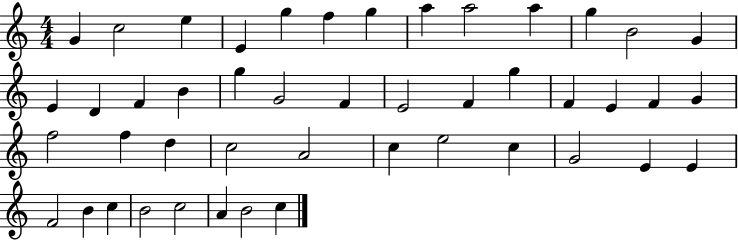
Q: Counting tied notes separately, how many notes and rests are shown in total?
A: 46